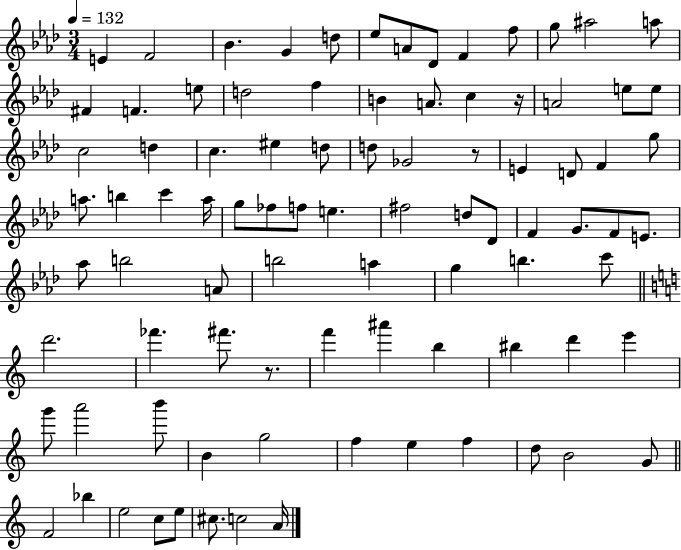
E4/q F4/h Bb4/q. G4/q D5/e Eb5/e A4/e Db4/e F4/q F5/e G5/e A#5/h A5/e F#4/q F4/q. E5/e D5/h F5/q B4/q A4/e. C5/q R/s A4/h E5/e E5/e C5/h D5/q C5/q. E#5/q D5/e D5/e Gb4/h R/e E4/q D4/e F4/q G5/e A5/e. B5/q C6/q A5/s G5/e Fb5/e F5/e E5/q. F#5/h D5/e Db4/e F4/q G4/e. F4/e E4/e. Ab5/e B5/h A4/e B5/h A5/q G5/q B5/q. C6/e D6/h. Fb6/q. F#6/e. R/e. F6/q A#6/q B5/q B#5/q D6/q E6/q G6/e A6/h B6/e B4/q G5/h F5/q E5/q F5/q D5/e B4/h G4/e F4/h Bb5/q E5/h C5/e E5/e C#5/e. C5/h A4/s